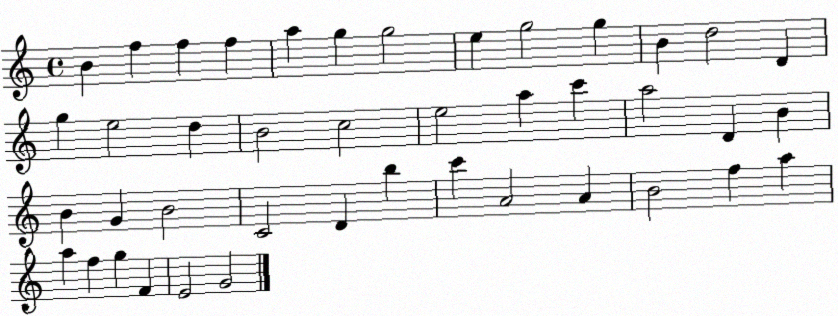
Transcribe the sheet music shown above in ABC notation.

X:1
T:
M:C
L:1/8
K:C
B2 f2 f2 f2 | a2 g2 g4 | e2 g4 g2 | B2 d4 D2 |
g2 e4 d2 | B4 c4 | e4 a2 c'2 | a4 D2 B2 |
B2 G2 B4 | C4 D2 b2 | c'2 A4 A2 | B4 f2 a2 |
a2 f2 g2 F2 | E4 G4 |]